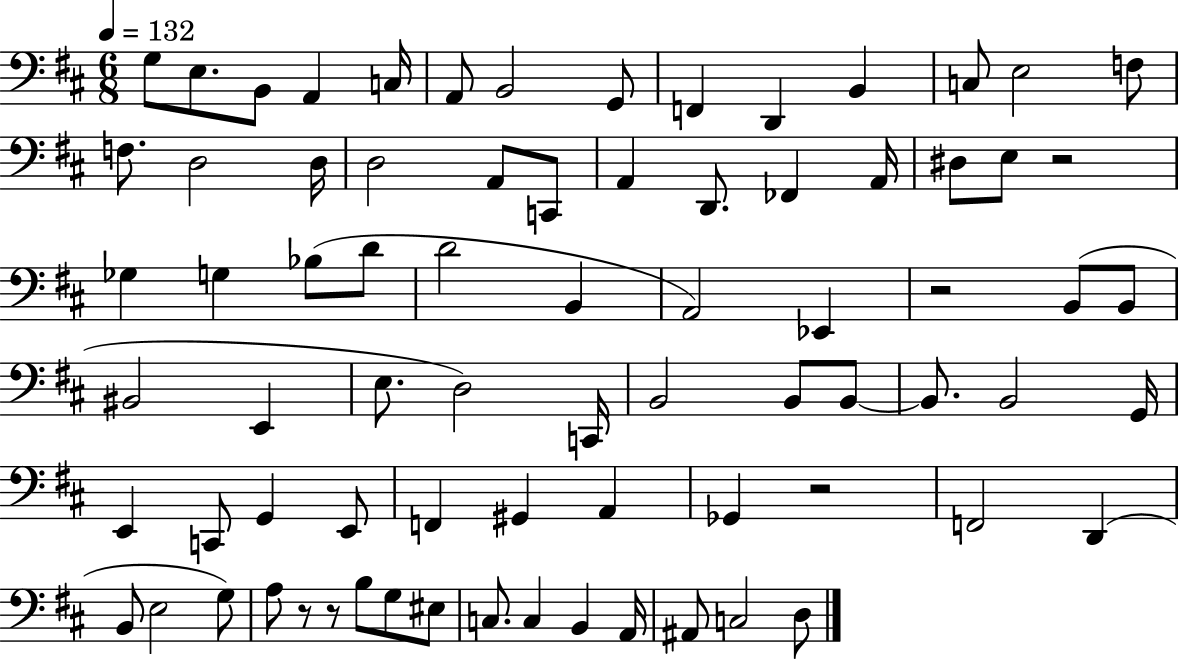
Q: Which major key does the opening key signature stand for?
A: D major